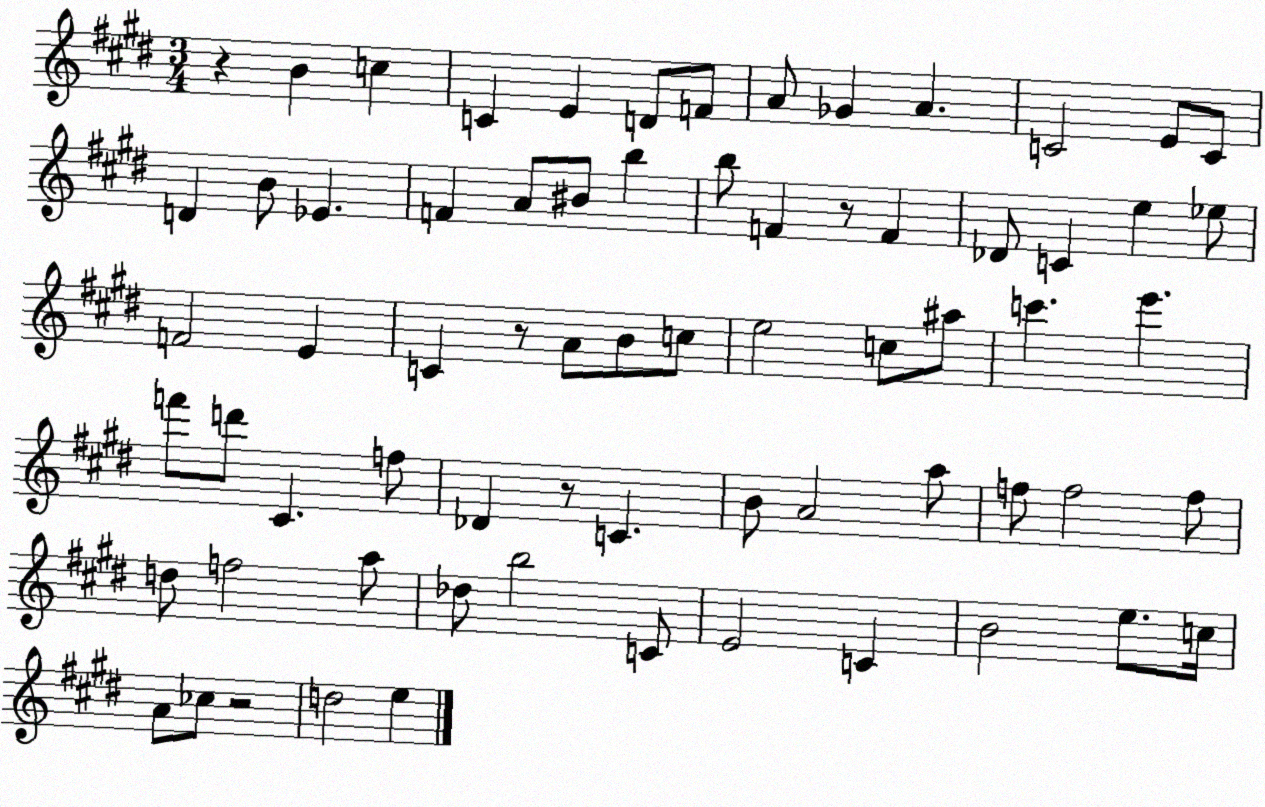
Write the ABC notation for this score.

X:1
T:
M:3/4
L:1/8
K:E
z2 B2 =c2 | =C2 E2 =D =F | A _G2 A3 | =C4 E =C |
=D2 B _E3 | =F2 A ^B =b2 | b =F2 z =F2 | _D =C2 e2 _e |
=F4 E2 | =C2 z A B =c | e4 =c ^a | =c'3 e'3 |
=f' =d' C3 =f | _D2 z =C3 | B A4 a | =f =f4 =f |
=d =f4 a | _d b4 =C | E4 =C2 | B4 e3/2 =c/2 |
A _c z4 | =d4 e2 |]